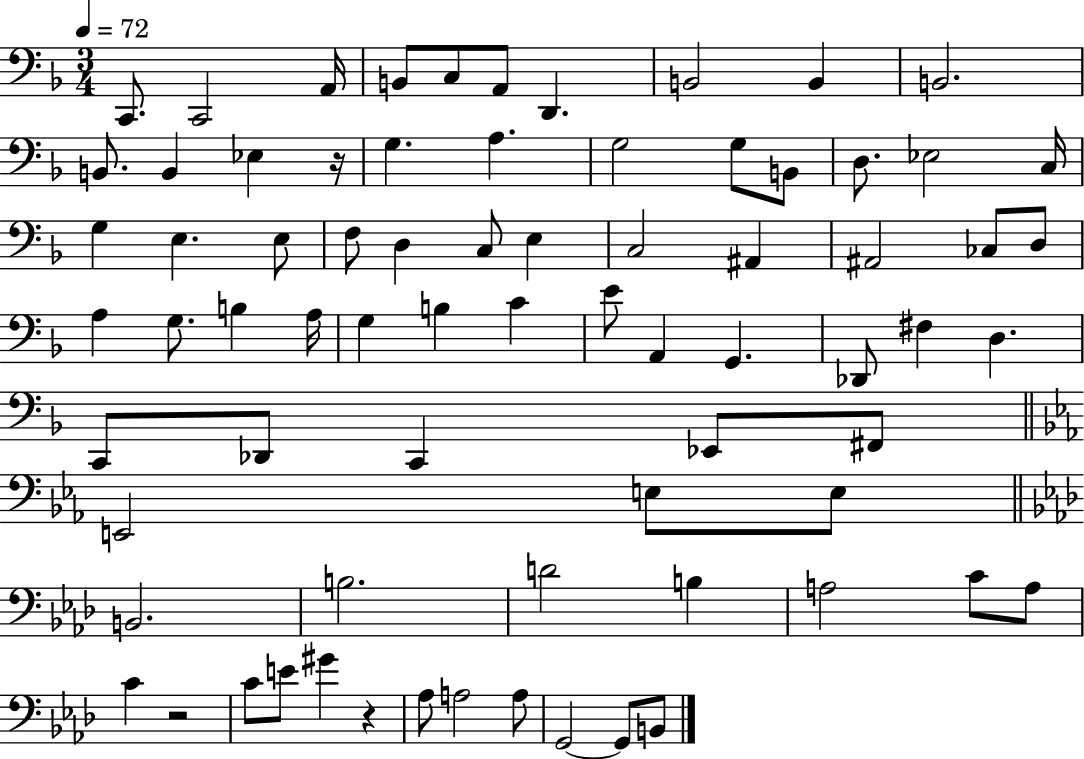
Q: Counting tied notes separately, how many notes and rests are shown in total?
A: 74